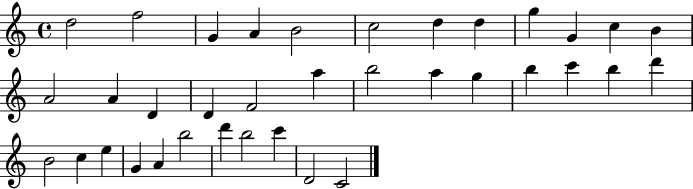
D5/h F5/h G4/q A4/q B4/h C5/h D5/q D5/q G5/q G4/q C5/q B4/q A4/h A4/q D4/q D4/q F4/h A5/q B5/h A5/q G5/q B5/q C6/q B5/q D6/q B4/h C5/q E5/q G4/q A4/q B5/h D6/q B5/h C6/q D4/h C4/h